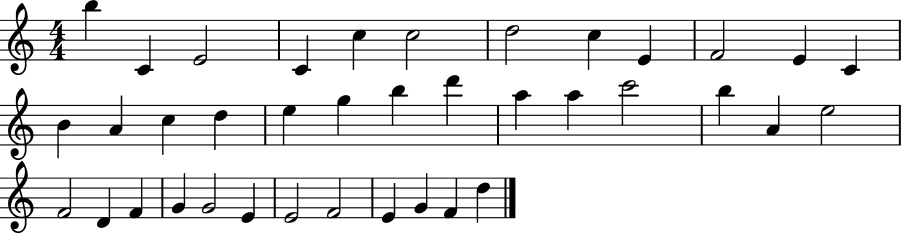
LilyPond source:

{
  \clef treble
  \numericTimeSignature
  \time 4/4
  \key c \major
  b''4 c'4 e'2 | c'4 c''4 c''2 | d''2 c''4 e'4 | f'2 e'4 c'4 | \break b'4 a'4 c''4 d''4 | e''4 g''4 b''4 d'''4 | a''4 a''4 c'''2 | b''4 a'4 e''2 | \break f'2 d'4 f'4 | g'4 g'2 e'4 | e'2 f'2 | e'4 g'4 f'4 d''4 | \break \bar "|."
}